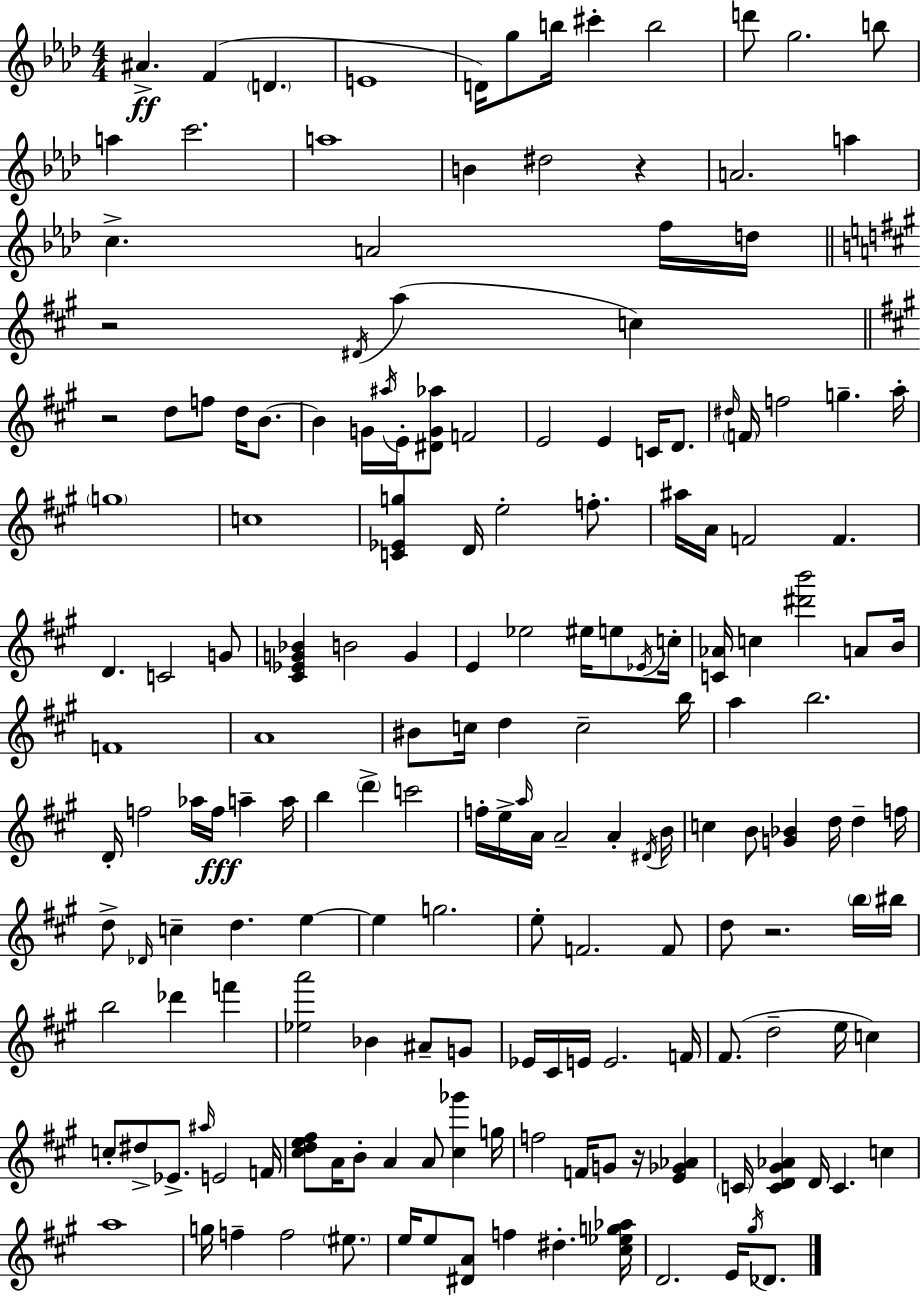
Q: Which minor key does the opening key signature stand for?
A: F minor